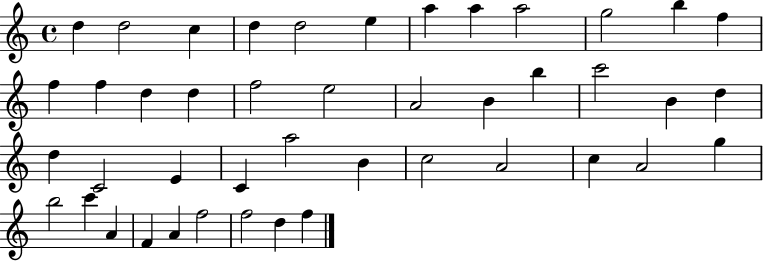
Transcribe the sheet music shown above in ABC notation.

X:1
T:
M:C
L:1/8
K:C
d2 d4 c2 | d2 d4 e2 | a2 a2 a4 | g4 b2 f2 |
f2 f2 d2 d2 | f4 e4 | A4 B2 b2 | c'4 B2 d2 |
d2 C4 E2 | C2 a4 B2 | c4 A4 | c2 A4 g2 |
b4 c'2 A2 | F2 A2 f4 | f4 d2 f2 |]